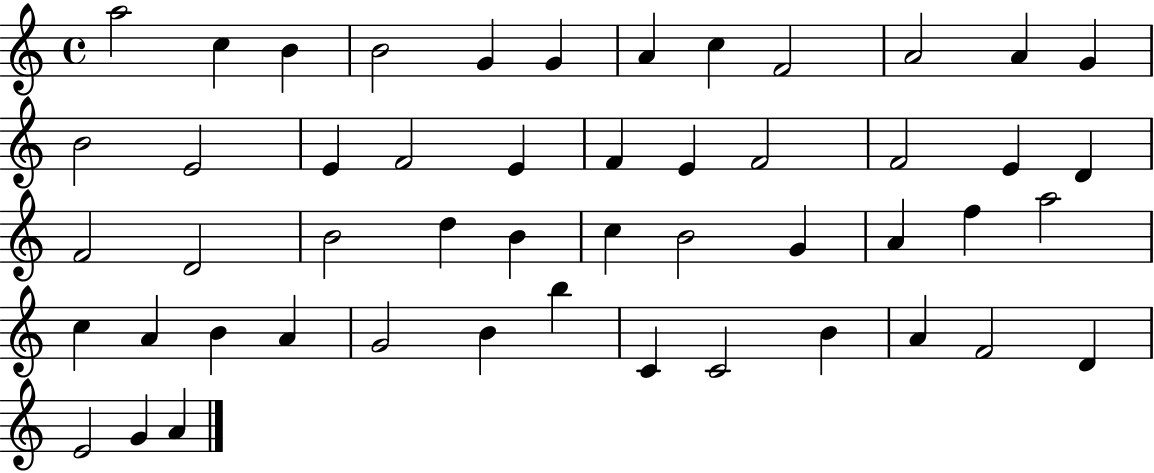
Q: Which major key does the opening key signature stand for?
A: C major